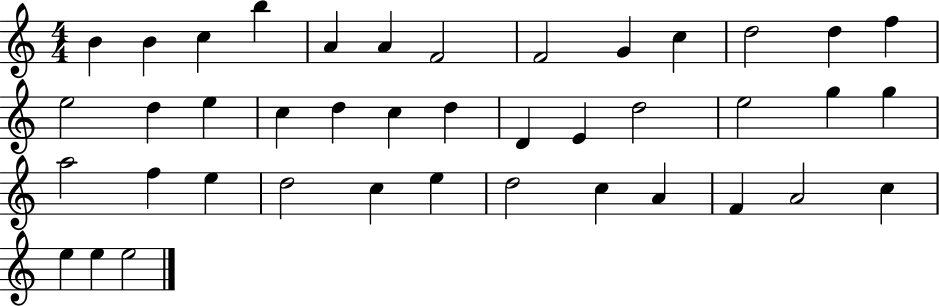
B4/q B4/q C5/q B5/q A4/q A4/q F4/h F4/h G4/q C5/q D5/h D5/q F5/q E5/h D5/q E5/q C5/q D5/q C5/q D5/q D4/q E4/q D5/h E5/h G5/q G5/q A5/h F5/q E5/q D5/h C5/q E5/q D5/h C5/q A4/q F4/q A4/h C5/q E5/q E5/q E5/h